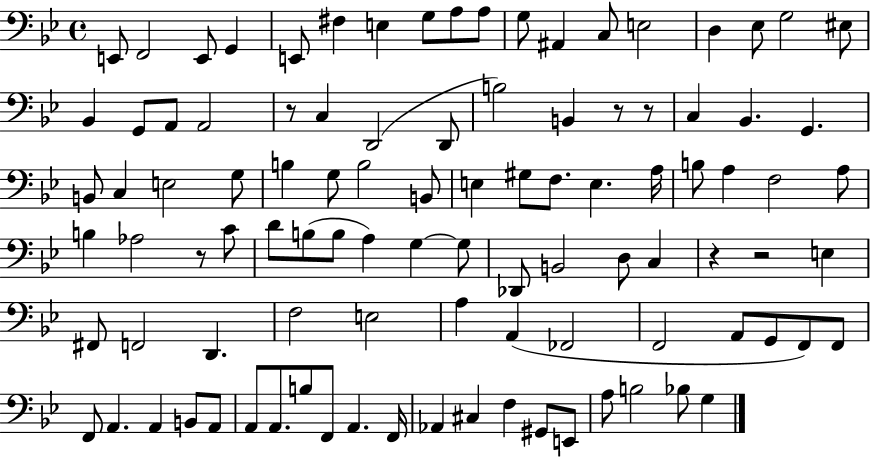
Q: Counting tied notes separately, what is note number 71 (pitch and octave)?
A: A2